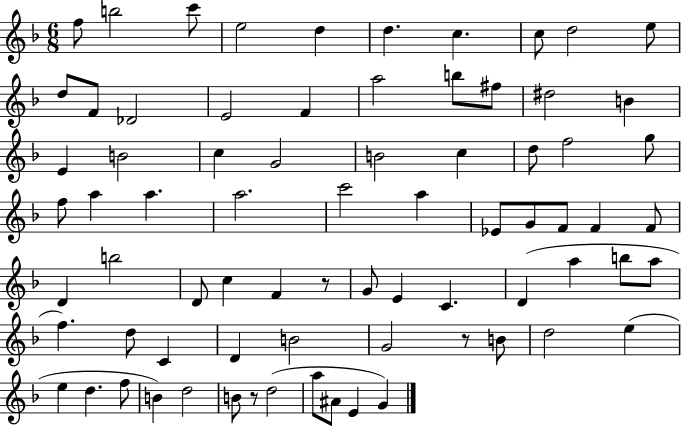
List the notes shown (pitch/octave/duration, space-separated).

F5/e B5/h C6/e E5/h D5/q D5/q. C5/q. C5/e D5/h E5/e D5/e F4/e Db4/h E4/h F4/q A5/h B5/e F#5/e D#5/h B4/q E4/q B4/h C5/q G4/h B4/h C5/q D5/e F5/h G5/e F5/e A5/q A5/q. A5/h. C6/h A5/q Eb4/e G4/e F4/e F4/q F4/e D4/q B5/h D4/e C5/q F4/q R/e G4/e E4/q C4/q. D4/q A5/q B5/e A5/e F5/q. D5/e C4/q D4/q B4/h G4/h R/e B4/e D5/h E5/q E5/q D5/q. F5/e B4/q D5/h B4/e R/e D5/h A5/e A#4/e E4/q G4/q